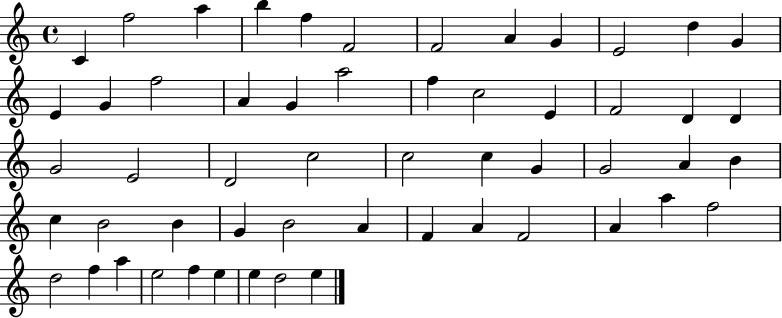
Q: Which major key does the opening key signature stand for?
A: C major